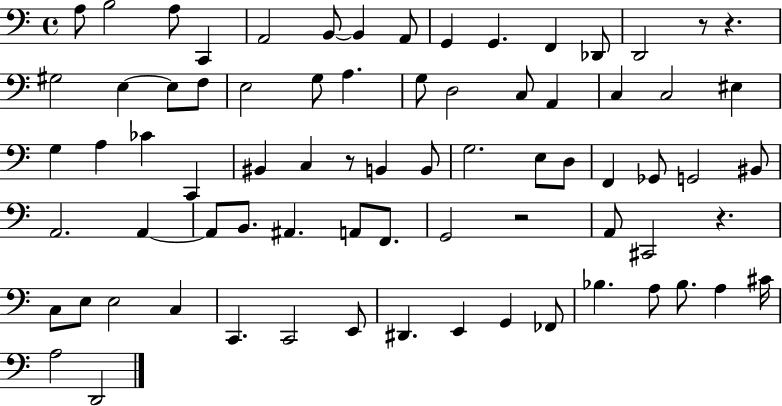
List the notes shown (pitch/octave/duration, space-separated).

A3/e B3/h A3/e C2/q A2/h B2/e B2/q A2/e G2/q G2/q. F2/q Db2/e D2/h R/e R/q. G#3/h E3/q E3/e F3/e E3/h G3/e A3/q. G3/e D3/h C3/e A2/q C3/q C3/h E#3/q G3/q A3/q Cb4/q C2/q B#2/q C3/q R/e B2/q B2/e G3/h. E3/e D3/e F2/q Gb2/e G2/h B#2/e A2/h. A2/q A2/e B2/e. A#2/q. A2/e F2/e. G2/h R/h A2/e C#2/h R/q. C3/e E3/e E3/h C3/q C2/q. C2/h E2/e D#2/q. E2/q G2/q Fb2/e Bb3/q. A3/e Bb3/e. A3/q C#4/s A3/h D2/h